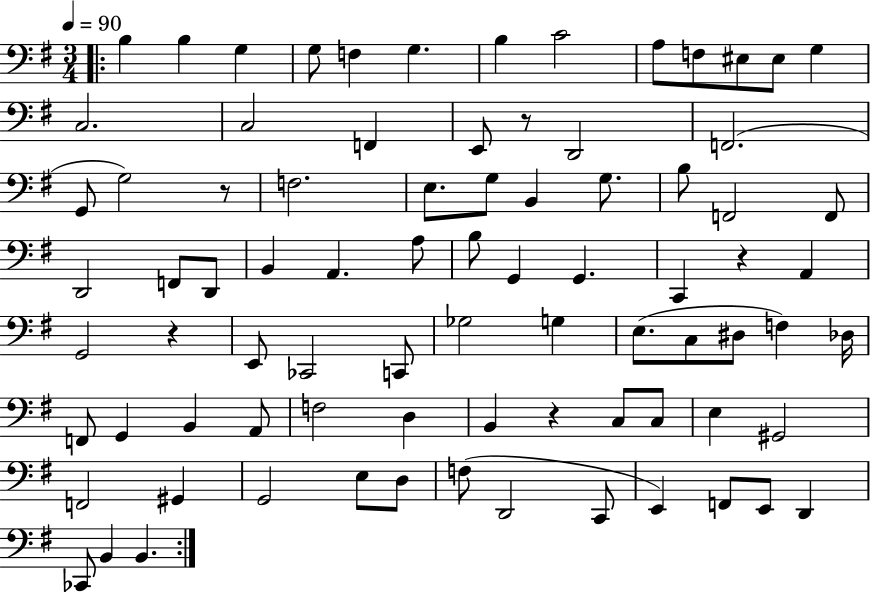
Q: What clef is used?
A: bass